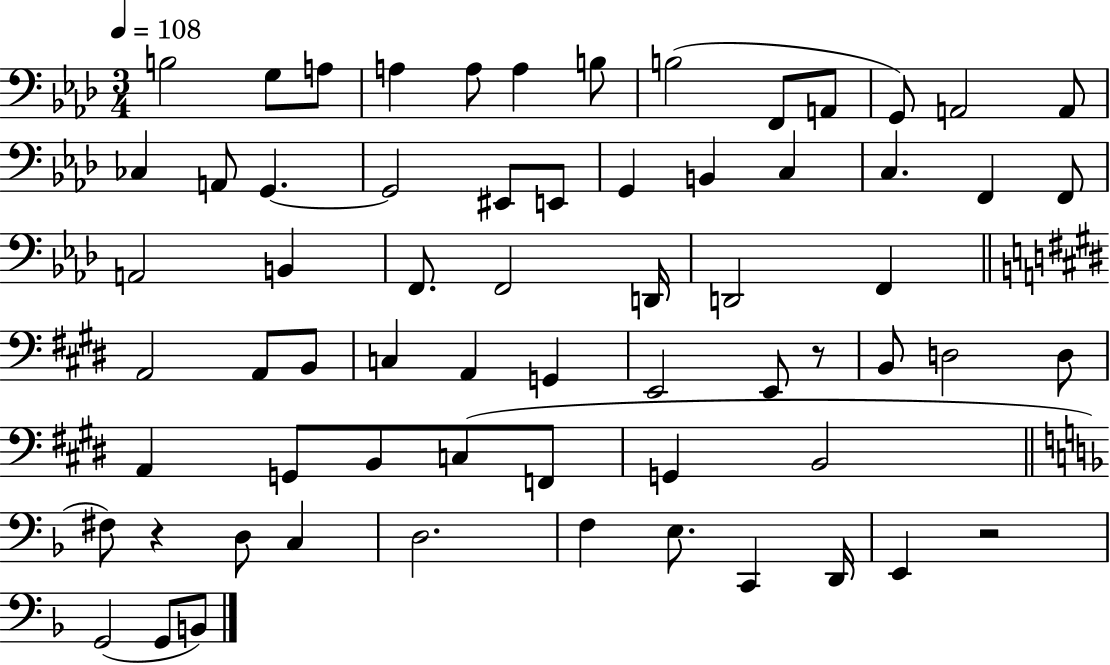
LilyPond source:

{
  \clef bass
  \numericTimeSignature
  \time 3/4
  \key aes \major
  \tempo 4 = 108
  b2 g8 a8 | a4 a8 a4 b8 | b2( f,8 a,8 | g,8) a,2 a,8 | \break ces4 a,8 g,4.~ | g,2 eis,8 e,8 | g,4 b,4 c4 | c4. f,4 f,8 | \break a,2 b,4 | f,8. f,2 d,16 | d,2 f,4 | \bar "||" \break \key e \major a,2 a,8 b,8 | c4 a,4 g,4 | e,2 e,8 r8 | b,8 d2 d8 | \break a,4 g,8 b,8 c8( f,8 | g,4 b,2 | \bar "||" \break \key f \major fis8) r4 d8 c4 | d2. | f4 e8. c,4 d,16 | e,4 r2 | \break g,2( g,8 b,8) | \bar "|."
}